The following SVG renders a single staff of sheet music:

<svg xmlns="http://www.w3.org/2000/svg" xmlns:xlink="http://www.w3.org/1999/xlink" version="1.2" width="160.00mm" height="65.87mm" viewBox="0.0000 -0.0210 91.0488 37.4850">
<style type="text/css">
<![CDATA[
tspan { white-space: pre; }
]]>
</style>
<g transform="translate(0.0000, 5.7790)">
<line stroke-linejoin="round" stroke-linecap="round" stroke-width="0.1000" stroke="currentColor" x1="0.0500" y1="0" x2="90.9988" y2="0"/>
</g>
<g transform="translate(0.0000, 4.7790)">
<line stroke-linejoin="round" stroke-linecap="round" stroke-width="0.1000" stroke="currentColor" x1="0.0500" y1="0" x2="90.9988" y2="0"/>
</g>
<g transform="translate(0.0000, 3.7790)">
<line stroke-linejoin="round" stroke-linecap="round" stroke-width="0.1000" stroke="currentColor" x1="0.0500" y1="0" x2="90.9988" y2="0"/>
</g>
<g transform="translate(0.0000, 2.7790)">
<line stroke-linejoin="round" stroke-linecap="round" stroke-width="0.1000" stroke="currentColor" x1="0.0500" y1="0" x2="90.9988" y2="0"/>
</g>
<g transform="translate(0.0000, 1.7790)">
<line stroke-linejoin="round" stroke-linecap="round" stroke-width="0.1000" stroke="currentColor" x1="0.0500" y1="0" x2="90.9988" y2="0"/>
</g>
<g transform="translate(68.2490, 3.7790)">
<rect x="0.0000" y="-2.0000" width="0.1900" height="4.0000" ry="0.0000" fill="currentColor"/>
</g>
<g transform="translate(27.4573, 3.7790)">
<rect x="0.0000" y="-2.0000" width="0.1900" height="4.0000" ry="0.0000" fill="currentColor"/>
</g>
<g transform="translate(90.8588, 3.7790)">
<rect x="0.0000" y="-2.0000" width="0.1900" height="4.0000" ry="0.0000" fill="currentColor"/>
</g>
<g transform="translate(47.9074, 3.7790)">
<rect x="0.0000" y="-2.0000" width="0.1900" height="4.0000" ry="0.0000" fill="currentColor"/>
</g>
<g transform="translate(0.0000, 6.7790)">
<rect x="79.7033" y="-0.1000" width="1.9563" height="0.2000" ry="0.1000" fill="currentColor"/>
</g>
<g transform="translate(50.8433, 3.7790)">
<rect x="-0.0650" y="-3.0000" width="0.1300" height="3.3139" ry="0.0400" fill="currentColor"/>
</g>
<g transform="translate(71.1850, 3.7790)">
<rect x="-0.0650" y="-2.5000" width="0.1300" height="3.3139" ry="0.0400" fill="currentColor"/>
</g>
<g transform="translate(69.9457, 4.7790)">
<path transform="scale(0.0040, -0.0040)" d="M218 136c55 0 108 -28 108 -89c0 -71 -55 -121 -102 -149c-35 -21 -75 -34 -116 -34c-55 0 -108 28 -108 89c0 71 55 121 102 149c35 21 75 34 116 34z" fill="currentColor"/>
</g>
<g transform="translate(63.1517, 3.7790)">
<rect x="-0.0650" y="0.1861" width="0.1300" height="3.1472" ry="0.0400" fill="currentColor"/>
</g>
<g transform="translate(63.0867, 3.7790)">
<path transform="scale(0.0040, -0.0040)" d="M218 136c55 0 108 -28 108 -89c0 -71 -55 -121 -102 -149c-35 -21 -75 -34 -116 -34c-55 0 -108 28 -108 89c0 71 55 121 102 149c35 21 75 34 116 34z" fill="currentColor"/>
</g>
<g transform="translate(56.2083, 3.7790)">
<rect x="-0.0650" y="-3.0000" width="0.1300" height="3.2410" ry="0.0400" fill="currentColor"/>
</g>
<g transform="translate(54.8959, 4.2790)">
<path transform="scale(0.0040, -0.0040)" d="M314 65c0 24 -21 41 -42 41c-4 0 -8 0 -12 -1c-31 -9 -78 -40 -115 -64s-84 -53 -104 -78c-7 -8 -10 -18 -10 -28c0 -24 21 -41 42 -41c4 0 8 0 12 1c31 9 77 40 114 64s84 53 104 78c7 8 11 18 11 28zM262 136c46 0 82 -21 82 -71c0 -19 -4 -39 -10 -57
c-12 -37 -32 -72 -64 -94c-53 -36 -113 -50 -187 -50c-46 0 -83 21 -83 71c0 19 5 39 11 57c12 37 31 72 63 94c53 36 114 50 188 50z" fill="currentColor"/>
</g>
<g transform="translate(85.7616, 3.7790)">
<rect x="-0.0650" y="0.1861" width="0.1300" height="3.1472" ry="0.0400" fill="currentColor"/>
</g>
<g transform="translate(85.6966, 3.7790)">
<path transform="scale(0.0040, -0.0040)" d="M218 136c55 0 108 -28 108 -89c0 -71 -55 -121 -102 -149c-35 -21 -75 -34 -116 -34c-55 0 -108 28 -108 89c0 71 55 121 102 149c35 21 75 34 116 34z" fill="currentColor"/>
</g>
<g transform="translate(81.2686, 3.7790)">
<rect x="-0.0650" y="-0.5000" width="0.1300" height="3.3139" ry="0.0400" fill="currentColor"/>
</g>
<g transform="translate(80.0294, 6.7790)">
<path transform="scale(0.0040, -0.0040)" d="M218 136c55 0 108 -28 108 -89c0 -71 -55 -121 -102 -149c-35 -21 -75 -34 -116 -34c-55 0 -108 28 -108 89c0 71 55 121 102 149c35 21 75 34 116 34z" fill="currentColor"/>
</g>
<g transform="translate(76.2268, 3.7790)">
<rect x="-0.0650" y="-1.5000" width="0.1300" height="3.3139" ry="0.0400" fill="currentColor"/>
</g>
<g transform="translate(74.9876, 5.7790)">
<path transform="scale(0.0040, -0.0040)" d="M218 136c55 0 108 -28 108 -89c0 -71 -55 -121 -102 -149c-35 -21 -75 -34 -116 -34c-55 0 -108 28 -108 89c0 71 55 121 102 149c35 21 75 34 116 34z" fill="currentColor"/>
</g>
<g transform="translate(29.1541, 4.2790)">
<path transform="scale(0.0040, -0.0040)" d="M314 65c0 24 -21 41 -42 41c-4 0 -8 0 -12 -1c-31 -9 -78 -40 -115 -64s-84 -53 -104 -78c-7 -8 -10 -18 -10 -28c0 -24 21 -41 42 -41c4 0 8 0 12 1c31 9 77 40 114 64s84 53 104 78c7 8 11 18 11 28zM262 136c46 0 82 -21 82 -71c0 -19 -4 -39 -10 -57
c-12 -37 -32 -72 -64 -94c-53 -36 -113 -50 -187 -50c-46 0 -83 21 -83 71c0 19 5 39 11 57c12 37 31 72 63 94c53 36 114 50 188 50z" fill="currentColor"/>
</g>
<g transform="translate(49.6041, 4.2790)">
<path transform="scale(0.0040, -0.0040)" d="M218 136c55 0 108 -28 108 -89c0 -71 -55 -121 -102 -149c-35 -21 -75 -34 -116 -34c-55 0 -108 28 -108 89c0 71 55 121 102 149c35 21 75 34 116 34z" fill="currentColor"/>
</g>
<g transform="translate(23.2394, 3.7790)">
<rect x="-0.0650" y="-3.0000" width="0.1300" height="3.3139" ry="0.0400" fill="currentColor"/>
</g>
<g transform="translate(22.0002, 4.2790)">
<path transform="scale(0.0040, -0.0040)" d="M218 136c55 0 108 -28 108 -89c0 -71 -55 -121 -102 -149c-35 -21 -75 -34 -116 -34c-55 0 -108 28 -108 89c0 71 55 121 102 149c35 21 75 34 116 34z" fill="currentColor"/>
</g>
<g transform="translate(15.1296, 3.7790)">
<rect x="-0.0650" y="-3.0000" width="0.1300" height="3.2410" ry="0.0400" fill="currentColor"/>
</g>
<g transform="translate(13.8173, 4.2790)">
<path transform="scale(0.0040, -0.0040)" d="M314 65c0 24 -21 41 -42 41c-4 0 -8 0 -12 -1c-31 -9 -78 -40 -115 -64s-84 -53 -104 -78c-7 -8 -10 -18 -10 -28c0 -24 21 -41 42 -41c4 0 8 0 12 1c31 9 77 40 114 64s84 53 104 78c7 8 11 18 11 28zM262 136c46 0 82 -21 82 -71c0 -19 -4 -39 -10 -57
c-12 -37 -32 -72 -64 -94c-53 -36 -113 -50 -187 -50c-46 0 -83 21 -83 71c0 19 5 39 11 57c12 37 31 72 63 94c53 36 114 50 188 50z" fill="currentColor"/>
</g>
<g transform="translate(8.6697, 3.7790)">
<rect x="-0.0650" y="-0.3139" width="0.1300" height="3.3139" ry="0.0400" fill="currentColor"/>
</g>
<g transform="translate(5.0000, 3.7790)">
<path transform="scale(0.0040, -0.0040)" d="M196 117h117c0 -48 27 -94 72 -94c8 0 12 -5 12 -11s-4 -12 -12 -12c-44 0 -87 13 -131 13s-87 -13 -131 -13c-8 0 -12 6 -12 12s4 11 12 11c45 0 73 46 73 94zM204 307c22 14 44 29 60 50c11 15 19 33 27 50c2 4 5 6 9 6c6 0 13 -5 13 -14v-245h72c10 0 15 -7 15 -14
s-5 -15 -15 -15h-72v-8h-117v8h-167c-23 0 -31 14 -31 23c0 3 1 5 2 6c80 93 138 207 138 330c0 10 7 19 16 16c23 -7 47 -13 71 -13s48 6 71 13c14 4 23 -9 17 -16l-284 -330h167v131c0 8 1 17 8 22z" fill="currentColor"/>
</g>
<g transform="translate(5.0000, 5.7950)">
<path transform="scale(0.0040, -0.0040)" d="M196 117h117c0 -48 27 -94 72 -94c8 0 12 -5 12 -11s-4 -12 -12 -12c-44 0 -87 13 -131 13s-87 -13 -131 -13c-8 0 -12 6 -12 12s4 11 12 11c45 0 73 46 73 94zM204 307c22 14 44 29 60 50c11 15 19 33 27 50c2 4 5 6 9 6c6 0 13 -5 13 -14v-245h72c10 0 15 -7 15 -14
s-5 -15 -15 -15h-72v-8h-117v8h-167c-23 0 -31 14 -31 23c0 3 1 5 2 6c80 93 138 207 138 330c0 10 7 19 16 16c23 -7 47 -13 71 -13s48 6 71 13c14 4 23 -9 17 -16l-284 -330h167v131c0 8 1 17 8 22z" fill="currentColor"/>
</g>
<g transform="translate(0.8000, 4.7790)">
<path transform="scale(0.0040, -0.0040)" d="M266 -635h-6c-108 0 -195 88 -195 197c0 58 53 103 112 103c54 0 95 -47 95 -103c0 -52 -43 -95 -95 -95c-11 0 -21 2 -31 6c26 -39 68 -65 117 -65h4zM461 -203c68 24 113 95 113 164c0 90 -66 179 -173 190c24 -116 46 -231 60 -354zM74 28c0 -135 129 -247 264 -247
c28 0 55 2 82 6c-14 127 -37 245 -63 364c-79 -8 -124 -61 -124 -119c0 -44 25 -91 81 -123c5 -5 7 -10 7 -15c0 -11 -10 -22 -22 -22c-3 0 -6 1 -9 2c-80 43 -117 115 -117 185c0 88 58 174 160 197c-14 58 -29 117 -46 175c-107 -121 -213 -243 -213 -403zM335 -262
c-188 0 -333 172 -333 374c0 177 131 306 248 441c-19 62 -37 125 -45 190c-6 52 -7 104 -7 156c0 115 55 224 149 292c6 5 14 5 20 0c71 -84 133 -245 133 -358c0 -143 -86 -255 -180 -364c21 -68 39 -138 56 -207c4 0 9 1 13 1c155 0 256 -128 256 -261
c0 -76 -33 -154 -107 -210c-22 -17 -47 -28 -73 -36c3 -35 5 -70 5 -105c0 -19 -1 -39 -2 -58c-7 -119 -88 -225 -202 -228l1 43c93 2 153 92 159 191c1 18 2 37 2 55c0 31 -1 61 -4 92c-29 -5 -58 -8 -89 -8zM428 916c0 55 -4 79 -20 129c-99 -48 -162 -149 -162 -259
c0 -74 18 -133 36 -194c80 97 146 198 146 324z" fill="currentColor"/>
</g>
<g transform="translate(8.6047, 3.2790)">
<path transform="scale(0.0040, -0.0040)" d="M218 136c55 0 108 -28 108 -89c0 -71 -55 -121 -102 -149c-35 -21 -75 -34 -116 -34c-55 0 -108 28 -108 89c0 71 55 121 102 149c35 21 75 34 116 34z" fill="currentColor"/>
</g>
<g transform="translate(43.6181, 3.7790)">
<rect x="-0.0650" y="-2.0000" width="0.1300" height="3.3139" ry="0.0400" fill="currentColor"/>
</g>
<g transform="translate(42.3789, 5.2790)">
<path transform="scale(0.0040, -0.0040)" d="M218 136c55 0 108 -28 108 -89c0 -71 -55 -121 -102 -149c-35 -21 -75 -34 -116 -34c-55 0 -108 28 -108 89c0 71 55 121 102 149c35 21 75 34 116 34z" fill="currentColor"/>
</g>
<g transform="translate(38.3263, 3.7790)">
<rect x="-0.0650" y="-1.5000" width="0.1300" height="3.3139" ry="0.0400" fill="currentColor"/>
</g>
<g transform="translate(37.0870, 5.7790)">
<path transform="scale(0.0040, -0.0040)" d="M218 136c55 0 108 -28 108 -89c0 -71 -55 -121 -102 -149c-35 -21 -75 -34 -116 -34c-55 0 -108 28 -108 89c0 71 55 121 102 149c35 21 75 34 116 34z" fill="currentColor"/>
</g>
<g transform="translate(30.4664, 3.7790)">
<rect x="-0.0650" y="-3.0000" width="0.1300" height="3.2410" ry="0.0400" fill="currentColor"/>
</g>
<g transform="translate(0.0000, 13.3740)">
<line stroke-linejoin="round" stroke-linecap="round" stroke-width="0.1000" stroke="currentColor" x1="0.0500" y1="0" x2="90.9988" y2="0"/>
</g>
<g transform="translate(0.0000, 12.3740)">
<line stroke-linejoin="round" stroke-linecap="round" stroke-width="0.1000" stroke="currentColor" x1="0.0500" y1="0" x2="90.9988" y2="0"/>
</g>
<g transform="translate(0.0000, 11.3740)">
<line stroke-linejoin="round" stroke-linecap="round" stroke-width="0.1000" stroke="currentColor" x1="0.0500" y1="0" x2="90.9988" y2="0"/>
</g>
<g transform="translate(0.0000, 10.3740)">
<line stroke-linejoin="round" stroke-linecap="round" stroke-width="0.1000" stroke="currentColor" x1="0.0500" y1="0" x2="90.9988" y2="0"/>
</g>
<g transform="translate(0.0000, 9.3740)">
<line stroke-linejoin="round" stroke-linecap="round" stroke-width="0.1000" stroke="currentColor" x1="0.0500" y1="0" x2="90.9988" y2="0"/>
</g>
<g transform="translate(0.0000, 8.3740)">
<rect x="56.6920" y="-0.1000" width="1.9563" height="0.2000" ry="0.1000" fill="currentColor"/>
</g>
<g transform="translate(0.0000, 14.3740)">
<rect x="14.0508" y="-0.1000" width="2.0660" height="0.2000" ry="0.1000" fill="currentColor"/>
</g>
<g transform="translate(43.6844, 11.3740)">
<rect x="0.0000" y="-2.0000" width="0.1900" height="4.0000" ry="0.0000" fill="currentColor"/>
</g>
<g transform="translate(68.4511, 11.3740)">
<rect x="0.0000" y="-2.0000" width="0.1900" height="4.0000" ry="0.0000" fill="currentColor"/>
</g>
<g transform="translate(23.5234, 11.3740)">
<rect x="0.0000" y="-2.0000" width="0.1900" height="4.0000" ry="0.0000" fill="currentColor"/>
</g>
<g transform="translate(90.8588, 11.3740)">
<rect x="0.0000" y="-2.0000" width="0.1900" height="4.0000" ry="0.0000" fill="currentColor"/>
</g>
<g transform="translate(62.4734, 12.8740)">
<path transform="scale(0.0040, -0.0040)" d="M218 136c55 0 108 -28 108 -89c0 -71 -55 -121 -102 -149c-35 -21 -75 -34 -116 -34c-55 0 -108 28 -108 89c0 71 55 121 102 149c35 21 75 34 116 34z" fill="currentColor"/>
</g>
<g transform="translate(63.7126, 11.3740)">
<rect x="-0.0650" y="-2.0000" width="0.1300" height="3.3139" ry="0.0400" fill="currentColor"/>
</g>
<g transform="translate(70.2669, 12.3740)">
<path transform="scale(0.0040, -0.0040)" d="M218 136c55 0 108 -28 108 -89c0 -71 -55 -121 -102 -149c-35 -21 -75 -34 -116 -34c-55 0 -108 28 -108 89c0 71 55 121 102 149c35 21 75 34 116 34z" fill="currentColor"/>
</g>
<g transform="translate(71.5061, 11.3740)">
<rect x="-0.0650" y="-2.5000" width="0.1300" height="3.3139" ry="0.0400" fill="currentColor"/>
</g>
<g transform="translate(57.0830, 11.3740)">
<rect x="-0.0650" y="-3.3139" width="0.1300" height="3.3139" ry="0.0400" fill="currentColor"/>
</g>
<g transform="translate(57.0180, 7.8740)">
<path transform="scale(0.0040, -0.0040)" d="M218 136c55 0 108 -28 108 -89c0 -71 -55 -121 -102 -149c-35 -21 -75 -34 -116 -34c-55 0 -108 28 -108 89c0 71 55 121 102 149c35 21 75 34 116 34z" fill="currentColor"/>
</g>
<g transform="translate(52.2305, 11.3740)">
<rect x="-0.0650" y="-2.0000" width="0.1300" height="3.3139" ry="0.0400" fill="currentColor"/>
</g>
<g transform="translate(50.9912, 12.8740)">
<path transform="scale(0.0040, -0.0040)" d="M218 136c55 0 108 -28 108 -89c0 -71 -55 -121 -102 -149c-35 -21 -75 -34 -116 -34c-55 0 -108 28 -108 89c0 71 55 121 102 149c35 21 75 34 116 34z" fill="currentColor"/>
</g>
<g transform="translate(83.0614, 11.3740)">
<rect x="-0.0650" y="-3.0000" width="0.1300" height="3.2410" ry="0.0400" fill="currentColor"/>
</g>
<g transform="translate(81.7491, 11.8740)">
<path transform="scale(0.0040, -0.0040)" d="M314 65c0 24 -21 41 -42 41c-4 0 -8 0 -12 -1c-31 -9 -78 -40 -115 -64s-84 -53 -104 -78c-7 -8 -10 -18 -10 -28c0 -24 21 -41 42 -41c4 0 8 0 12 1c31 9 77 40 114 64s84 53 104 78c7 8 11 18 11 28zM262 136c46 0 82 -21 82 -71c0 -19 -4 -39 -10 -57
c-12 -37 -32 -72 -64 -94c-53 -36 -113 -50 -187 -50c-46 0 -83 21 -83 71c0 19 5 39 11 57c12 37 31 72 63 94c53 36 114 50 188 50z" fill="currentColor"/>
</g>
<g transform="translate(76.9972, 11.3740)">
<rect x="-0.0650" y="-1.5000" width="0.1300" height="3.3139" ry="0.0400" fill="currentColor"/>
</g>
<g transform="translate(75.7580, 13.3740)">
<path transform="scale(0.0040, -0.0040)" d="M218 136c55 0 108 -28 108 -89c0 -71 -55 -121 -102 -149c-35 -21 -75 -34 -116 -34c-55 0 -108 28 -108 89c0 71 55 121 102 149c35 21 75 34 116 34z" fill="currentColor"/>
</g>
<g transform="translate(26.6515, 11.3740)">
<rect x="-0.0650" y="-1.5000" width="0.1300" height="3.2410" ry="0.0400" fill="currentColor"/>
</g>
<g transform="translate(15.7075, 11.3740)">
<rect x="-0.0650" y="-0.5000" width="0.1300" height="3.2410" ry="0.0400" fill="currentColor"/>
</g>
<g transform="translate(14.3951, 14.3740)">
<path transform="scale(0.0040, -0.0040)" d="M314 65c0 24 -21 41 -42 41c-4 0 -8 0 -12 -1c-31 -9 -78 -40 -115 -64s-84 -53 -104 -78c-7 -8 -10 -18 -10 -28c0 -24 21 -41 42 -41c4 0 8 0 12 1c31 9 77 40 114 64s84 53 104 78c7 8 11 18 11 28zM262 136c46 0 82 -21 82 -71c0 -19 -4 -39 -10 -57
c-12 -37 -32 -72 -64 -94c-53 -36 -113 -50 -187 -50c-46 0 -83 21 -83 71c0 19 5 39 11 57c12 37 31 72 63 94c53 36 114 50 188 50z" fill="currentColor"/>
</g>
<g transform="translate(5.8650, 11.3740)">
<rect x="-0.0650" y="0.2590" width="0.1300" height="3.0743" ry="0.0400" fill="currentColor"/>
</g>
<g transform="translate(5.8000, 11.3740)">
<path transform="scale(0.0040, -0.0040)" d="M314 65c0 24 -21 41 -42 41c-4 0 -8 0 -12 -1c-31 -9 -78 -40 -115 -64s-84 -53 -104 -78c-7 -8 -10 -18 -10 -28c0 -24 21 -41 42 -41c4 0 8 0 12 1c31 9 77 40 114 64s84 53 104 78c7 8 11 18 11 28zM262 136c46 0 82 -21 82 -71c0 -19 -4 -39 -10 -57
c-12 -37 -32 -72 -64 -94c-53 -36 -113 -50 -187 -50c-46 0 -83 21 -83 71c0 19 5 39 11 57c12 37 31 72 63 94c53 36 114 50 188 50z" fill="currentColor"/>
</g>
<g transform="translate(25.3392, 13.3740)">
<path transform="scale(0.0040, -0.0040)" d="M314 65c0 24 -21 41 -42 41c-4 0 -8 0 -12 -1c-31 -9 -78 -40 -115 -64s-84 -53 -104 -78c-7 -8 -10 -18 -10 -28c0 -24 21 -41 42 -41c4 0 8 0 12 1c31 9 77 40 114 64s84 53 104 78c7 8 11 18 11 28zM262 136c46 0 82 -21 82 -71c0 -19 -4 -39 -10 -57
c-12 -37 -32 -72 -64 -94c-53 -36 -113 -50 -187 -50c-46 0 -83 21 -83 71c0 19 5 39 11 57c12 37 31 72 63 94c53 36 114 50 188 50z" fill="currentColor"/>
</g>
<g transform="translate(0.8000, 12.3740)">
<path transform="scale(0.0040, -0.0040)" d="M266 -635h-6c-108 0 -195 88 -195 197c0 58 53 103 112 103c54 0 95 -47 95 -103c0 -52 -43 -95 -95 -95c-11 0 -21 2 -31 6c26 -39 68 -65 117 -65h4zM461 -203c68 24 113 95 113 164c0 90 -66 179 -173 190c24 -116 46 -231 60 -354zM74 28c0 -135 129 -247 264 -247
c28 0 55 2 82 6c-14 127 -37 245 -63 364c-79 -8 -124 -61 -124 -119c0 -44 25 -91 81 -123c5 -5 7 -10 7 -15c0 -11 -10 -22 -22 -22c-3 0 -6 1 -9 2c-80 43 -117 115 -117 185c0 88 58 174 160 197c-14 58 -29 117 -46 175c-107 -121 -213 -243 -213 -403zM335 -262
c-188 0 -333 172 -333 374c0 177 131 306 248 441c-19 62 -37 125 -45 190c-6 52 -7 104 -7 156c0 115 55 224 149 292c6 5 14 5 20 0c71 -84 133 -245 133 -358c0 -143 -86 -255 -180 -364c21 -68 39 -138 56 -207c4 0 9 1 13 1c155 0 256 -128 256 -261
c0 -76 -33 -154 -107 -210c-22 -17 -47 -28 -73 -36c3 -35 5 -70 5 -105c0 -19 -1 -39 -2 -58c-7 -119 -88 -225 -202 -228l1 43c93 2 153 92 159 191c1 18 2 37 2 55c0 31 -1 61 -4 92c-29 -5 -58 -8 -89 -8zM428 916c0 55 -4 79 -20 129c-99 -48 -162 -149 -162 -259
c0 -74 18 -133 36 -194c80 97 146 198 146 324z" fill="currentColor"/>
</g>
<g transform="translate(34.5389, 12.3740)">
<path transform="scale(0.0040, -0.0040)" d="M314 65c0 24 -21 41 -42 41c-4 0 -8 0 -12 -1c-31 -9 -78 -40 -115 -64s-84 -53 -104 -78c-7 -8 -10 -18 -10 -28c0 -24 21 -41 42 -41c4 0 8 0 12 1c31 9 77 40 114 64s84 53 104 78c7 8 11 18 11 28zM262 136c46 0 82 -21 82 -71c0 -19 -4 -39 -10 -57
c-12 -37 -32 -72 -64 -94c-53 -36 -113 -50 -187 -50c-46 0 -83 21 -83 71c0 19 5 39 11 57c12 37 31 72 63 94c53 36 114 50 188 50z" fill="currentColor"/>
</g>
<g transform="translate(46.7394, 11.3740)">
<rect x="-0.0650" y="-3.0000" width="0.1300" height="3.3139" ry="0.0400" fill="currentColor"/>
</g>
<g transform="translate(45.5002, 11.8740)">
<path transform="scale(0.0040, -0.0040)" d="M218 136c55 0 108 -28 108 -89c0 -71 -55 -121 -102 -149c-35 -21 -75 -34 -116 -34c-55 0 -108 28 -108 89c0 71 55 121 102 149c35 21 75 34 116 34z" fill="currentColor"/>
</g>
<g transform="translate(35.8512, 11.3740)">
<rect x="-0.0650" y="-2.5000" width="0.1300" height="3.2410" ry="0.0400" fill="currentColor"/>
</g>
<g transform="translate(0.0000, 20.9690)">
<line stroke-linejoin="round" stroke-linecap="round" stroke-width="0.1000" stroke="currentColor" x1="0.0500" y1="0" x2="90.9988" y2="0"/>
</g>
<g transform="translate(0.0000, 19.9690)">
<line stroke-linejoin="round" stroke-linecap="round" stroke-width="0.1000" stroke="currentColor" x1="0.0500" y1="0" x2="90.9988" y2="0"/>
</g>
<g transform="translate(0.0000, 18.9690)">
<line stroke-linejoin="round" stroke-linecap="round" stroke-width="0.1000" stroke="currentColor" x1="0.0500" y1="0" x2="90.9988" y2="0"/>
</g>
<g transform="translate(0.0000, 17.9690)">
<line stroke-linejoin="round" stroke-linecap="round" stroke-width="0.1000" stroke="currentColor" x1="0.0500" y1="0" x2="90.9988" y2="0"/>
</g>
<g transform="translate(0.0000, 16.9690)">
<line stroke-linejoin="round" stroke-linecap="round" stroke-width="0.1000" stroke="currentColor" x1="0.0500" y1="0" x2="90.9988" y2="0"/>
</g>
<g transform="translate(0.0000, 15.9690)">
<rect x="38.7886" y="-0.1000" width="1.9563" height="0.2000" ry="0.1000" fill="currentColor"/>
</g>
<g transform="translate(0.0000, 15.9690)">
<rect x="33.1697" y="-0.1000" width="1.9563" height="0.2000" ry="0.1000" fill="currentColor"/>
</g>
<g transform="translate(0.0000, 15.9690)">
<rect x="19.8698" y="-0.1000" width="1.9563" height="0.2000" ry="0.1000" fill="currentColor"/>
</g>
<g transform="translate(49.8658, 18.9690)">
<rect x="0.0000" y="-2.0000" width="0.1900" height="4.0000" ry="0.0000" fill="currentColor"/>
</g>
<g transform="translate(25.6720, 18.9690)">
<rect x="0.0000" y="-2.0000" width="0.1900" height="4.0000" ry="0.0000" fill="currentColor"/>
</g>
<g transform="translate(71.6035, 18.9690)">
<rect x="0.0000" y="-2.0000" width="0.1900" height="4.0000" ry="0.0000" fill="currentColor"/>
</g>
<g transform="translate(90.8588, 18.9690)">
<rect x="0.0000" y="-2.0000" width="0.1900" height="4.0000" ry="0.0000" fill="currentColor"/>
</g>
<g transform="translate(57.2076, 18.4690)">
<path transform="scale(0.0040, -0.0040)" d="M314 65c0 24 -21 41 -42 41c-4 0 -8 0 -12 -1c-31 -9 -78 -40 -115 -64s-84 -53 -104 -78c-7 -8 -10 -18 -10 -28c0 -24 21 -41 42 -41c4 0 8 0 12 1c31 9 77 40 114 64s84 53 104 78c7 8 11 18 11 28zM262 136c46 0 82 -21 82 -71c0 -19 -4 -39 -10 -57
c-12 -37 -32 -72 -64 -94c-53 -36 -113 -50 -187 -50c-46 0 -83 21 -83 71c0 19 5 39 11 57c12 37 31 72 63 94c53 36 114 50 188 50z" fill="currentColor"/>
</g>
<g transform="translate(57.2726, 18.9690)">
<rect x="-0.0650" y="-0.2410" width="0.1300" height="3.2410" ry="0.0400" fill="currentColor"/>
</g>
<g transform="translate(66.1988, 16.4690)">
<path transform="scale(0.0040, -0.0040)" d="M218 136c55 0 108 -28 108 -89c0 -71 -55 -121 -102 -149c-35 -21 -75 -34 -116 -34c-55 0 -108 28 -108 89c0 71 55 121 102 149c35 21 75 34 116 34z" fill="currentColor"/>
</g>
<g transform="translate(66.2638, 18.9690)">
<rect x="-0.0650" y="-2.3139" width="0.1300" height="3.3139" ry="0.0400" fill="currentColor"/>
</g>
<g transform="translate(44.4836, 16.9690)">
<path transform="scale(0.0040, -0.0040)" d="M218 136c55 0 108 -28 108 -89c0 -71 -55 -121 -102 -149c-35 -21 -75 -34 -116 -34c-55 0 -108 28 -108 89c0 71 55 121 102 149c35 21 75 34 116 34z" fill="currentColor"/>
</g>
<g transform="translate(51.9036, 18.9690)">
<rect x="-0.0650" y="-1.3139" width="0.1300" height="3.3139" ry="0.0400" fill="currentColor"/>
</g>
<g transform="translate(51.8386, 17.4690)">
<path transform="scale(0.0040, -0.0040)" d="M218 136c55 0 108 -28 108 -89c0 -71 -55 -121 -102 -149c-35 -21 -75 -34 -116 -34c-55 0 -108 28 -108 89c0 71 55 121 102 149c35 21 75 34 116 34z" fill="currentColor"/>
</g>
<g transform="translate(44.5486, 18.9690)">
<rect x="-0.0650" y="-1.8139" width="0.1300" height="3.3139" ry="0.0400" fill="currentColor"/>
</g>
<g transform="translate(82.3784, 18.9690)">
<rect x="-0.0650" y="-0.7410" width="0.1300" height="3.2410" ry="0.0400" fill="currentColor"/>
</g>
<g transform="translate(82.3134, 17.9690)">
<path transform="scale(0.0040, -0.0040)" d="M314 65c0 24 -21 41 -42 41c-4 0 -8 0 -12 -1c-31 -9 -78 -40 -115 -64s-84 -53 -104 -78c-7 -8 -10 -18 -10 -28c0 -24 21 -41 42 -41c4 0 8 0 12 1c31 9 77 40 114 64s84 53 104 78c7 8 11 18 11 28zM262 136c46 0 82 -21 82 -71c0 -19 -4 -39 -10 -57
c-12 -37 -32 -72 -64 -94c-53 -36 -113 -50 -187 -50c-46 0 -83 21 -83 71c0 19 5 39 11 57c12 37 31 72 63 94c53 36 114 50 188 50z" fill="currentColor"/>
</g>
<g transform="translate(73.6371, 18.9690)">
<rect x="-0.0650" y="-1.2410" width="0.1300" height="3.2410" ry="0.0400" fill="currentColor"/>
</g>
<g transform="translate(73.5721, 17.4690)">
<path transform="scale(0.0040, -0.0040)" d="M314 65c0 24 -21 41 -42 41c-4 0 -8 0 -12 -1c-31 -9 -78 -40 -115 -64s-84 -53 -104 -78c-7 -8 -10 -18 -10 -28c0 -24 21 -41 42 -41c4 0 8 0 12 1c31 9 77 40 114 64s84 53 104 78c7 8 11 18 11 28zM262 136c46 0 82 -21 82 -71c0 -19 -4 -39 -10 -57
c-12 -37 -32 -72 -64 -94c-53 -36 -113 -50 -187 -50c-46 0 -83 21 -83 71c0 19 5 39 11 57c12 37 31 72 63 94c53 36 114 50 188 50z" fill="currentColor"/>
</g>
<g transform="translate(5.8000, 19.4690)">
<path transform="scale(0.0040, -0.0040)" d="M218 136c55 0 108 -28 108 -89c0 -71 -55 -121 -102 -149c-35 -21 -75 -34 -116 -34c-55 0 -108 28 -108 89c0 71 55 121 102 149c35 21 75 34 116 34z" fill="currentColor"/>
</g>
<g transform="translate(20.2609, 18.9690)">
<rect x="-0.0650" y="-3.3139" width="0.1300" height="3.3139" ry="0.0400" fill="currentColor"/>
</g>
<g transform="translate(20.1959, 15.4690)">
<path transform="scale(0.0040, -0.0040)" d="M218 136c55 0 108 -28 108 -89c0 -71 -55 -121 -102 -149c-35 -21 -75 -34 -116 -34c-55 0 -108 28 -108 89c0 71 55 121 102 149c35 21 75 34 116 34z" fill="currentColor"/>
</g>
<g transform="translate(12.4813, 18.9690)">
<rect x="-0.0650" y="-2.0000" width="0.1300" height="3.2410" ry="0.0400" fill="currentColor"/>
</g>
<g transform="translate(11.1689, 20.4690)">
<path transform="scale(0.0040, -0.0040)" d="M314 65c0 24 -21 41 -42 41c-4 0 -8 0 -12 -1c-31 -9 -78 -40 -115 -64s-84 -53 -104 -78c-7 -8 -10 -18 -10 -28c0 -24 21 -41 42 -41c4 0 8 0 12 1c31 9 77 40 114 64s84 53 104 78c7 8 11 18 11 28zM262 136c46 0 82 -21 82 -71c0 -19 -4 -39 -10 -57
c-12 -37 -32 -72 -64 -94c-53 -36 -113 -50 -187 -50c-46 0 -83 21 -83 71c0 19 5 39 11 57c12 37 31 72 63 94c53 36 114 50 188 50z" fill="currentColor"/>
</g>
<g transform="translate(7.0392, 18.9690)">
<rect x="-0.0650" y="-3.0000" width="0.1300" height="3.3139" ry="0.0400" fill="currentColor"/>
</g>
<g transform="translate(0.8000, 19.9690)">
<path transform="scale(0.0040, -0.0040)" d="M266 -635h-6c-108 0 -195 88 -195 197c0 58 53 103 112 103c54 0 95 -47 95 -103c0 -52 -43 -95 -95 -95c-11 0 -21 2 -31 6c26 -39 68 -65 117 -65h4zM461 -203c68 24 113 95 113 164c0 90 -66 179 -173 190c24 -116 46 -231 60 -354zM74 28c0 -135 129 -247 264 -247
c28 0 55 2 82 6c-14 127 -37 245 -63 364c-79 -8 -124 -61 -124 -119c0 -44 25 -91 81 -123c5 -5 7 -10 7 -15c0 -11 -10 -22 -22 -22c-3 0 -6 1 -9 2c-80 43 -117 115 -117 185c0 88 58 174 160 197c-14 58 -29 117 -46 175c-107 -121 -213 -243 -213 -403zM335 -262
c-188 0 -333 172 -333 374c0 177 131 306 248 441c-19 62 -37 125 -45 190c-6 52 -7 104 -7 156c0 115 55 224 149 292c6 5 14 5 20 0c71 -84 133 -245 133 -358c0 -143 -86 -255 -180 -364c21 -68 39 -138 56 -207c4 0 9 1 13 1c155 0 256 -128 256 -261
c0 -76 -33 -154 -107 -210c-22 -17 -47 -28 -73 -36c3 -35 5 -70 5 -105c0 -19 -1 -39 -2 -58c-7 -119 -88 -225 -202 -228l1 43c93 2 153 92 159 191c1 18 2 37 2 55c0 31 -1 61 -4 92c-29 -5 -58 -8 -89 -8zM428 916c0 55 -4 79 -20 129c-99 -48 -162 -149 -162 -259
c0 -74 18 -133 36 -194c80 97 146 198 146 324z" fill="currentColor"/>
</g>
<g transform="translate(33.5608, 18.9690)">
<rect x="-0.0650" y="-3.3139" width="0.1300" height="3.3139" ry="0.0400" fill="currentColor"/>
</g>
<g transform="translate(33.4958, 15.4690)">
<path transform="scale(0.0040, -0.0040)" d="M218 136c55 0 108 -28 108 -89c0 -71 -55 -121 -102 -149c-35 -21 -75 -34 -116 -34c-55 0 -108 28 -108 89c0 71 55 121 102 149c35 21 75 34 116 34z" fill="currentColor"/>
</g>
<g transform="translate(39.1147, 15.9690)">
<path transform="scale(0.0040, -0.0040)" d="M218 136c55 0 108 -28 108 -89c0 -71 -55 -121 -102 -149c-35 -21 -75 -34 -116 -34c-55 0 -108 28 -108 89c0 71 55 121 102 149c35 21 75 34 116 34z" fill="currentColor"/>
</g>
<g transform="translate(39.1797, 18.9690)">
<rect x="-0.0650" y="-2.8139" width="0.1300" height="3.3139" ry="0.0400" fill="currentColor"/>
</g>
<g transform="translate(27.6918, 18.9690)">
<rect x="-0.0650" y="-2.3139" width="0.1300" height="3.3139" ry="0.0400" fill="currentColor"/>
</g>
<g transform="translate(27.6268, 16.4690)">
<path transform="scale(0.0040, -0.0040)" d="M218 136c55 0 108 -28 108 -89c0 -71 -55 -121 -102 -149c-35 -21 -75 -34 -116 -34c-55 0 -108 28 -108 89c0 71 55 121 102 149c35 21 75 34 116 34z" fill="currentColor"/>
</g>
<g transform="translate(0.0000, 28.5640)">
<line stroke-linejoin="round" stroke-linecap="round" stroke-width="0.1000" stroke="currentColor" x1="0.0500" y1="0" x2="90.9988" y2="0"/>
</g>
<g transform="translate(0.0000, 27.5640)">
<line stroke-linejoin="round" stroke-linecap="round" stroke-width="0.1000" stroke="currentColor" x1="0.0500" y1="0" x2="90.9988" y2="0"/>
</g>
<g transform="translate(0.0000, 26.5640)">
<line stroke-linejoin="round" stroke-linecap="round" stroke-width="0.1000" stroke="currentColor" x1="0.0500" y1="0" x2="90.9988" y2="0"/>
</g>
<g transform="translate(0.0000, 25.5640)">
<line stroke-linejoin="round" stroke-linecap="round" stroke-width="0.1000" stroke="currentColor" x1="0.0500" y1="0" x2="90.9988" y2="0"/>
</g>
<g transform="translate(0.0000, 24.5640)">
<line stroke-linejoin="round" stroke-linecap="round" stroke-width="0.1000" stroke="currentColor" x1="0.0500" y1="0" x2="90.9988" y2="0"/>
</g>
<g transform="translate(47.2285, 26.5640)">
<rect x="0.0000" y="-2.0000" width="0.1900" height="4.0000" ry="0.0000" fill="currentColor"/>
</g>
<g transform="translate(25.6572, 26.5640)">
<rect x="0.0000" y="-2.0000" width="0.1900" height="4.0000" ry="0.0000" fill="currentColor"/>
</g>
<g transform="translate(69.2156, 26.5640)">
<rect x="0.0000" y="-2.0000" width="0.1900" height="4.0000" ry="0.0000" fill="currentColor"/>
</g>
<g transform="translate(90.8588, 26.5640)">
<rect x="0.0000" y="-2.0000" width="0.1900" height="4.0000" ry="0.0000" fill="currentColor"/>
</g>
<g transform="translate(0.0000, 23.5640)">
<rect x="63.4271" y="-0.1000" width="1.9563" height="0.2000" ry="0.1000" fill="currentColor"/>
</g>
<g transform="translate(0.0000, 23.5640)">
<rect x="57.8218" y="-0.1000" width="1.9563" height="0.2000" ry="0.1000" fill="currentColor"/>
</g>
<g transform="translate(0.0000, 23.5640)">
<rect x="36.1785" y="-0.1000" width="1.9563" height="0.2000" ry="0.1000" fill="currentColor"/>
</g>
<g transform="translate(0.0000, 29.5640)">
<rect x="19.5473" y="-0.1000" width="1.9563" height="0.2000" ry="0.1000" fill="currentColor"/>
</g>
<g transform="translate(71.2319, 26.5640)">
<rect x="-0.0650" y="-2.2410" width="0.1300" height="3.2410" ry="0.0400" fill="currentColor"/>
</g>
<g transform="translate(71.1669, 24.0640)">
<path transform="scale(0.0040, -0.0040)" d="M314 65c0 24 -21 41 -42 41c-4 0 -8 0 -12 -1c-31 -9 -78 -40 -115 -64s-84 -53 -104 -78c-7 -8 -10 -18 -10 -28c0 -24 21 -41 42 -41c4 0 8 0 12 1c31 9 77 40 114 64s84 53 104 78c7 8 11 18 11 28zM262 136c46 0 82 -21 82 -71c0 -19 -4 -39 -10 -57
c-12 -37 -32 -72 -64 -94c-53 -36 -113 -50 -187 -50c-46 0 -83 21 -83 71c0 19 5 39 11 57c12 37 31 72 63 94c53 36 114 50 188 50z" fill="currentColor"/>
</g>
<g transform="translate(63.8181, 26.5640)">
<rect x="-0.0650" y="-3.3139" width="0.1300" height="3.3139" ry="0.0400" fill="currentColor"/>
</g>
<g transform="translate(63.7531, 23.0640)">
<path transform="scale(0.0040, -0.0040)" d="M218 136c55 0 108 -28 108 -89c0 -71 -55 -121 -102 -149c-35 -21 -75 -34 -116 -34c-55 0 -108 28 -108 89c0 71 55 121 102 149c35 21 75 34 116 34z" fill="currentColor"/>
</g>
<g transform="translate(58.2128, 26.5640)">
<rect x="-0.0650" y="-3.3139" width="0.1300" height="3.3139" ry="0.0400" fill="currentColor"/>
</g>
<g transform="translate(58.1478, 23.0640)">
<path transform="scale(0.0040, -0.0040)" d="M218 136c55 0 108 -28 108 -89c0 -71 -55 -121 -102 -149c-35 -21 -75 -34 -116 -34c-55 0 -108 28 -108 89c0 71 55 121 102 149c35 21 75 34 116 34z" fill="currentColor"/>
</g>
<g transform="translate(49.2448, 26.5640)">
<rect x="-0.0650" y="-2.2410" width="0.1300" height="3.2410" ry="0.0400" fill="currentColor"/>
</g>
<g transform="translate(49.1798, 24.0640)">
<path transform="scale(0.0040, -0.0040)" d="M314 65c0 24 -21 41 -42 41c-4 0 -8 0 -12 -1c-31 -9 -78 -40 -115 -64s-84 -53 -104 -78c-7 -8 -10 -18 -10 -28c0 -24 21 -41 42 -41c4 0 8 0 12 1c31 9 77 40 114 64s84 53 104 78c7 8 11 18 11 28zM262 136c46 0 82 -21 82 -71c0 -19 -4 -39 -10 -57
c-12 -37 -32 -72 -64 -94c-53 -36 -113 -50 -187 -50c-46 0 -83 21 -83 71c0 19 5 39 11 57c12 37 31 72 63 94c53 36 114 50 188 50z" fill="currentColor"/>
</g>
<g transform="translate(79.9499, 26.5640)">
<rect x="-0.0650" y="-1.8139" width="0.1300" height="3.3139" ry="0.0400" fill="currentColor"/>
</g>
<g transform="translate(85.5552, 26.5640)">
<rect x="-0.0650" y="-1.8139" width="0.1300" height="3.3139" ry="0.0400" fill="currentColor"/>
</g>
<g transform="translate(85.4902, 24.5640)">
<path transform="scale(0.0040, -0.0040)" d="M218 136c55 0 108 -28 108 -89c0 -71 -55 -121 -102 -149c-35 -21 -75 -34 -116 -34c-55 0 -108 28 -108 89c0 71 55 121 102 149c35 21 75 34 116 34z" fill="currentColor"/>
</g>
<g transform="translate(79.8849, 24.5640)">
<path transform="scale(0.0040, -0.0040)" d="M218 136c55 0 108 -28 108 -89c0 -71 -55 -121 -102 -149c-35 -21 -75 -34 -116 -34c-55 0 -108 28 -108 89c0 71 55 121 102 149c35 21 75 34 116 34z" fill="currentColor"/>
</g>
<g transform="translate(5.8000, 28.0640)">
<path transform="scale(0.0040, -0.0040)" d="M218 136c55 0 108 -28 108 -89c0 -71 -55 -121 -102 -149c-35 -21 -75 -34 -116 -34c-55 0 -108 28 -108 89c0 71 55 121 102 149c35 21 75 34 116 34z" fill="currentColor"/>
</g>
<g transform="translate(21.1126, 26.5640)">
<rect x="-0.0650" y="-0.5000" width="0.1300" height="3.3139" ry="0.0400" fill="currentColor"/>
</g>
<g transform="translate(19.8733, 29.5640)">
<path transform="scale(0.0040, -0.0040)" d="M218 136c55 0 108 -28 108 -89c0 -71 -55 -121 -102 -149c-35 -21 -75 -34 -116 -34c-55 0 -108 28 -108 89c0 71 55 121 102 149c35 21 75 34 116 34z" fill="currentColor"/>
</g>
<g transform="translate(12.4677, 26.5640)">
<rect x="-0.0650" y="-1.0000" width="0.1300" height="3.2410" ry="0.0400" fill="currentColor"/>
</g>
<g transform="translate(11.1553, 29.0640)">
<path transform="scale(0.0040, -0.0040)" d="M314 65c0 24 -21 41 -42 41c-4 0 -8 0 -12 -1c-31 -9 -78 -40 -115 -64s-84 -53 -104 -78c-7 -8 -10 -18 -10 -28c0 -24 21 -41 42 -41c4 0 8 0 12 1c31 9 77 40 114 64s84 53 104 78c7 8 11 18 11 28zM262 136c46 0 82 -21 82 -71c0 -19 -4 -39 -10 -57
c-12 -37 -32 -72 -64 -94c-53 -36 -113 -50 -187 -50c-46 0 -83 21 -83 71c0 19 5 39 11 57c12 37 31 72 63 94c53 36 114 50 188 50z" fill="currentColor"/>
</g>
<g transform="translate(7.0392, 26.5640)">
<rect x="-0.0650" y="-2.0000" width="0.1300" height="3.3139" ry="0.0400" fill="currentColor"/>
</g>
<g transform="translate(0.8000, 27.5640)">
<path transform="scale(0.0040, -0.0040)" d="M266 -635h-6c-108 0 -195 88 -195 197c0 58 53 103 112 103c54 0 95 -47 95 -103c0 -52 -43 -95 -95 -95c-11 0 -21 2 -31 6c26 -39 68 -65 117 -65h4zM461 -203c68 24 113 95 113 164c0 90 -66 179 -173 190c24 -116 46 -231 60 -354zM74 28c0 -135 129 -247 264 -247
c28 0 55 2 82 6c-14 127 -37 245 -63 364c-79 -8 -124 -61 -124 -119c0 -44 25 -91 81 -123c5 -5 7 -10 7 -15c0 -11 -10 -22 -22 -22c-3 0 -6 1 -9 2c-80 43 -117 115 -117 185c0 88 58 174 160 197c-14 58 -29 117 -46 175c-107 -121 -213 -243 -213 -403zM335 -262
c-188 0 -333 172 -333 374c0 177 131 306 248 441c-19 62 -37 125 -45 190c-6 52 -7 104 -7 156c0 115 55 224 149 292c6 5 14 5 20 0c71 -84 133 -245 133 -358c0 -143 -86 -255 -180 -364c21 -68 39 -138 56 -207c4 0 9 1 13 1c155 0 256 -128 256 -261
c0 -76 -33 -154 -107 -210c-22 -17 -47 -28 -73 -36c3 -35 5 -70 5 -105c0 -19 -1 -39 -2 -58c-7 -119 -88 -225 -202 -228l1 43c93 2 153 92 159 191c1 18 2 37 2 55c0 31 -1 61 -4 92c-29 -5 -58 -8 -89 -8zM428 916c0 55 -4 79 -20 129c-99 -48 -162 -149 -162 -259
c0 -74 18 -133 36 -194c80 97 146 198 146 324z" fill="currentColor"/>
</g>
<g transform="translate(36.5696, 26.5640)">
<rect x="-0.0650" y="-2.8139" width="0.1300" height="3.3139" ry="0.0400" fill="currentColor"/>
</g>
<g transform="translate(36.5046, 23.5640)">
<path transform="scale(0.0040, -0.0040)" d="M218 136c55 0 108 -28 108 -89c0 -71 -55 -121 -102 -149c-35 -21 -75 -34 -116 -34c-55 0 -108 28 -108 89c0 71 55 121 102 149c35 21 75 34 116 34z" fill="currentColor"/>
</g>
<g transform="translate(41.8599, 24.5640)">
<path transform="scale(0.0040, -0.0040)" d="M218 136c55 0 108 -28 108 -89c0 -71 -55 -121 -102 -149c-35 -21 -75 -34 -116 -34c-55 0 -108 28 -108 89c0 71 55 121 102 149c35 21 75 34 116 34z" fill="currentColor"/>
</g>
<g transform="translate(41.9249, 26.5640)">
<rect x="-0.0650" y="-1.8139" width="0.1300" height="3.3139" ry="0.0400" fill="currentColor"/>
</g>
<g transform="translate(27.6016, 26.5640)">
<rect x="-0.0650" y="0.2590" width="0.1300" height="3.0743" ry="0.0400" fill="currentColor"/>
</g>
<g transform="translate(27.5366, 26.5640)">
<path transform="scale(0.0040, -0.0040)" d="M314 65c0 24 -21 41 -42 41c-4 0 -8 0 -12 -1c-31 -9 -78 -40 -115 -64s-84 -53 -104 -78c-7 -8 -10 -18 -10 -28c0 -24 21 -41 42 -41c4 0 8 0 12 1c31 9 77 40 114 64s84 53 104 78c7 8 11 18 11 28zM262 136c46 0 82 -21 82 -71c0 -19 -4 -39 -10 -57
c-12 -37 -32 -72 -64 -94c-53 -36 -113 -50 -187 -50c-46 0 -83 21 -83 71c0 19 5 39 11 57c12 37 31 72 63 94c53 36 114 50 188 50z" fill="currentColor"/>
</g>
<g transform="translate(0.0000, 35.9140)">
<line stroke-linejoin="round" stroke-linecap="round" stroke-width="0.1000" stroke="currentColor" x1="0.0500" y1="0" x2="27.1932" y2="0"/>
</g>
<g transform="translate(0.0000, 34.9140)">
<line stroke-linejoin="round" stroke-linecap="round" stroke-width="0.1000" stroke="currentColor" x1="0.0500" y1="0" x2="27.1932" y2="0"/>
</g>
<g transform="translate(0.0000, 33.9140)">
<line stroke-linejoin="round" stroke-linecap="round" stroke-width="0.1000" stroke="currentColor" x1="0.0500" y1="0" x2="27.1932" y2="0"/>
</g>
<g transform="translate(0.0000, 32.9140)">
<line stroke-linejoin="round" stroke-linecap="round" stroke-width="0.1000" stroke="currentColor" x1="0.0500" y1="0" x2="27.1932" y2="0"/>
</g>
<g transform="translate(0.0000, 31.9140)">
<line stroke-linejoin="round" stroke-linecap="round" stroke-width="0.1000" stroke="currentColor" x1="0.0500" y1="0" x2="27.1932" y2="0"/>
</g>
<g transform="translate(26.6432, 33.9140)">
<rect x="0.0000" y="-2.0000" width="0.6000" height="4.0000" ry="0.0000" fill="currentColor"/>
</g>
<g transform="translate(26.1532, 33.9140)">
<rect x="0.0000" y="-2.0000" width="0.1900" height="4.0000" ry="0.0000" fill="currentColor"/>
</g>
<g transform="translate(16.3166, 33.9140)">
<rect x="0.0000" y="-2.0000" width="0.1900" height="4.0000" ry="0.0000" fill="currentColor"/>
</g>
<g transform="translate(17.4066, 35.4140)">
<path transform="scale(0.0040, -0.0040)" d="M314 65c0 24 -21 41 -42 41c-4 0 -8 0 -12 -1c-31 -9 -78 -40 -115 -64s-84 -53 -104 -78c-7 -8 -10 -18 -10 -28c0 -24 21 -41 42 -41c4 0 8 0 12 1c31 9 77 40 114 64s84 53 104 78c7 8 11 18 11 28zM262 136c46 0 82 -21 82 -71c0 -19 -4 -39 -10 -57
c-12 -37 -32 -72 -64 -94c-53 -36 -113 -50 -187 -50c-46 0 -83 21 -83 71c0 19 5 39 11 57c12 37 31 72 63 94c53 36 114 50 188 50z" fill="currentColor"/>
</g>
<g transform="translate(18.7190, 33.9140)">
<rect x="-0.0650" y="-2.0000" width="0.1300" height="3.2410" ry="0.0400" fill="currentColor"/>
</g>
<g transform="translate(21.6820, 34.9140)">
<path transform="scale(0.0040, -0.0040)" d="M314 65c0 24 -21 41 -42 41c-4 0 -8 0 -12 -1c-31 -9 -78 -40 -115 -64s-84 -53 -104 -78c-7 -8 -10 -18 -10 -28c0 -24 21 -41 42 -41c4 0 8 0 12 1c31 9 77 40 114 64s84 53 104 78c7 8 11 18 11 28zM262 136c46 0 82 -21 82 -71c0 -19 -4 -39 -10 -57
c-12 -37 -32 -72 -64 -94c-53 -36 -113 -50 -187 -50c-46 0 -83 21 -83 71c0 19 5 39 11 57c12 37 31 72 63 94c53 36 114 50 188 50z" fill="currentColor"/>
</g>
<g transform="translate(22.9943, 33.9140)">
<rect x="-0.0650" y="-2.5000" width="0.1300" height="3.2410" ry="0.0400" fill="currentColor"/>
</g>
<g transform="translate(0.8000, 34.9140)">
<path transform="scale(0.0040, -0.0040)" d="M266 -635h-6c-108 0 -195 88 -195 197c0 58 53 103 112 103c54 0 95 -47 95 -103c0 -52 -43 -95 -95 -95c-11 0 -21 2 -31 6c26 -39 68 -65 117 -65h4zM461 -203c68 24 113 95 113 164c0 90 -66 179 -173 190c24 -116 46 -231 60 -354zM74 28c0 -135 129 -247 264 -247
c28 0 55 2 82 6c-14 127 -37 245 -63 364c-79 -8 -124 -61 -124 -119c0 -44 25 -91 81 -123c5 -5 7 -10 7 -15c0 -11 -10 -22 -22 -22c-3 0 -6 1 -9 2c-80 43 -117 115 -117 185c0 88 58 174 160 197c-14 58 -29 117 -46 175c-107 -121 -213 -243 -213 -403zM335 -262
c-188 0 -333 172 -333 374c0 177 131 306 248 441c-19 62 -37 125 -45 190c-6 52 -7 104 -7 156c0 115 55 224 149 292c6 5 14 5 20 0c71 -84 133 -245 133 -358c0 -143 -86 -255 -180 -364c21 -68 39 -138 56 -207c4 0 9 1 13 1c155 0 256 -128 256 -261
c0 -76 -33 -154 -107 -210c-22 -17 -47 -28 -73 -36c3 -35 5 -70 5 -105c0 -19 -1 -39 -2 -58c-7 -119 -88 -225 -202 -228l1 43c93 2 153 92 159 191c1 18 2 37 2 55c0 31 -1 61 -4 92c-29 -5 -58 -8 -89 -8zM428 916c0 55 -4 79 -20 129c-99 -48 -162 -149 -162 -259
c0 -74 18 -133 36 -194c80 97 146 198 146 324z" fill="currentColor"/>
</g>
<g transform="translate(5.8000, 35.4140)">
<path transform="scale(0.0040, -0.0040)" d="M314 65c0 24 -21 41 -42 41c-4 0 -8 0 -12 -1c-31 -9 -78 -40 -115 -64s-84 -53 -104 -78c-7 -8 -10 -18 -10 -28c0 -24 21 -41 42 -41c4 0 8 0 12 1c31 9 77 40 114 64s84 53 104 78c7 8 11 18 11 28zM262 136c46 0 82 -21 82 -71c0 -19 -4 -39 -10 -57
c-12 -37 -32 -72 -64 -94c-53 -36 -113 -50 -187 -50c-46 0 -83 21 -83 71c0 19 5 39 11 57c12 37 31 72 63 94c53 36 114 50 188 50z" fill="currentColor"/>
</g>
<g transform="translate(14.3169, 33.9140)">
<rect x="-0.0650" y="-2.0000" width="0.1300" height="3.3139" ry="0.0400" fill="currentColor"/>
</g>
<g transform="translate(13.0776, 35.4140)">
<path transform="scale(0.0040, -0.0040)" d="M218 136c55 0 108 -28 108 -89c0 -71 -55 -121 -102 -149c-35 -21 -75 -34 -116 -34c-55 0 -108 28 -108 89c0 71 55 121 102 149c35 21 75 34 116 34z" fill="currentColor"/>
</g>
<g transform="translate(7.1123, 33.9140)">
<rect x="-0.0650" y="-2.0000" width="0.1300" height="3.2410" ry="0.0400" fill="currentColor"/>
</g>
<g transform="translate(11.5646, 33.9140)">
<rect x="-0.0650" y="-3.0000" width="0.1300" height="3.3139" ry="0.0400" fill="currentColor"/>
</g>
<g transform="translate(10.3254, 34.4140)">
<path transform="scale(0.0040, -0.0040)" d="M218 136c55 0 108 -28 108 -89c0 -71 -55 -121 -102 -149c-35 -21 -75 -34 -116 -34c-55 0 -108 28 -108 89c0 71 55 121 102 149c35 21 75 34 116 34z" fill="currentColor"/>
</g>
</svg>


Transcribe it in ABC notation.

X:1
T:
M:4/4
L:1/8
K:C
c2 A4 A2 | A4 E2 F2 | A2 A4 B2 | G2 E2 C2 B2 |
B4 C4 | E4 G4 | A2 F2 b2 F2 | G2 E2 A4 |
A2 F4 b2 | g2 b2 a2 f2 | e2 c4 g2 | e4 d4 |
F2 D4 C2 | B4 a2 f2 | g4 b2 b2 | g4 f2 f2 |
F4 A2 F2 | F4 G4 |]